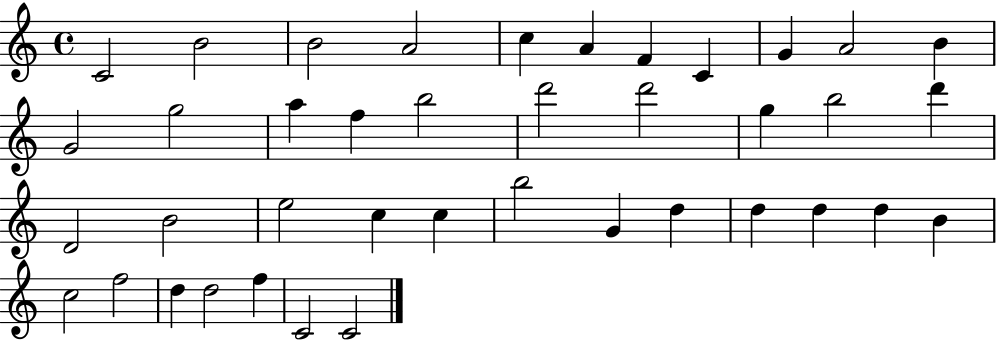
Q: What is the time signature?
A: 4/4